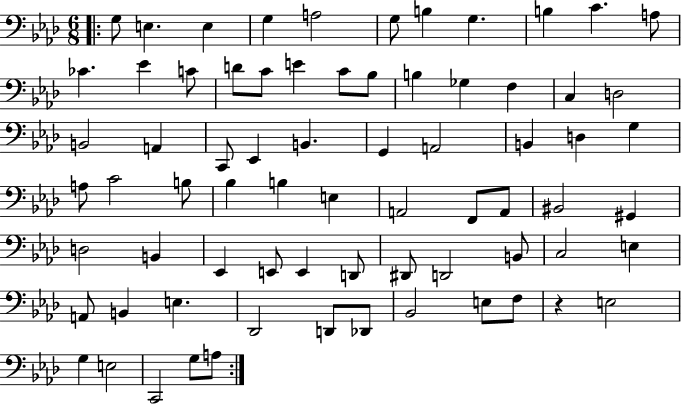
G3/e E3/q. E3/q G3/q A3/h G3/e B3/q G3/q. B3/q C4/q. A3/e Cb4/q. Eb4/q C4/e D4/e C4/e E4/q C4/e Bb3/e B3/q Gb3/q F3/q C3/q D3/h B2/h A2/q C2/e Eb2/q B2/q. G2/q A2/h B2/q D3/q G3/q A3/e C4/h B3/e Bb3/q B3/q E3/q A2/h F2/e A2/e B#2/h G#2/q D3/h B2/q Eb2/q E2/e E2/q D2/e D#2/e D2/h B2/e C3/h E3/q A2/e B2/q E3/q. Db2/h D2/e Db2/e Bb2/h E3/e F3/e R/q E3/h G3/q E3/h C2/h G3/e A3/e